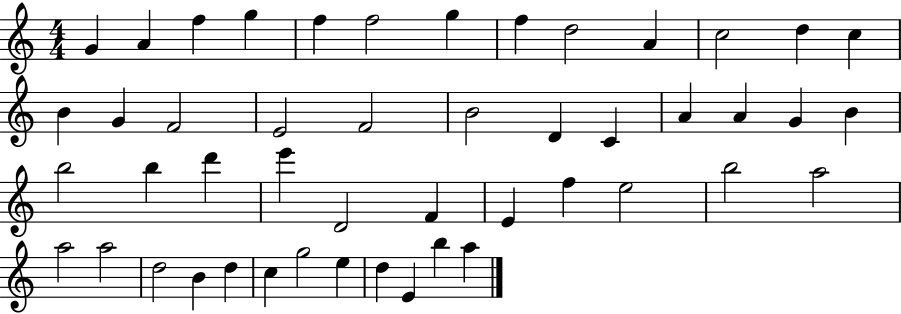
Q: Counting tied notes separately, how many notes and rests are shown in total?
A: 48